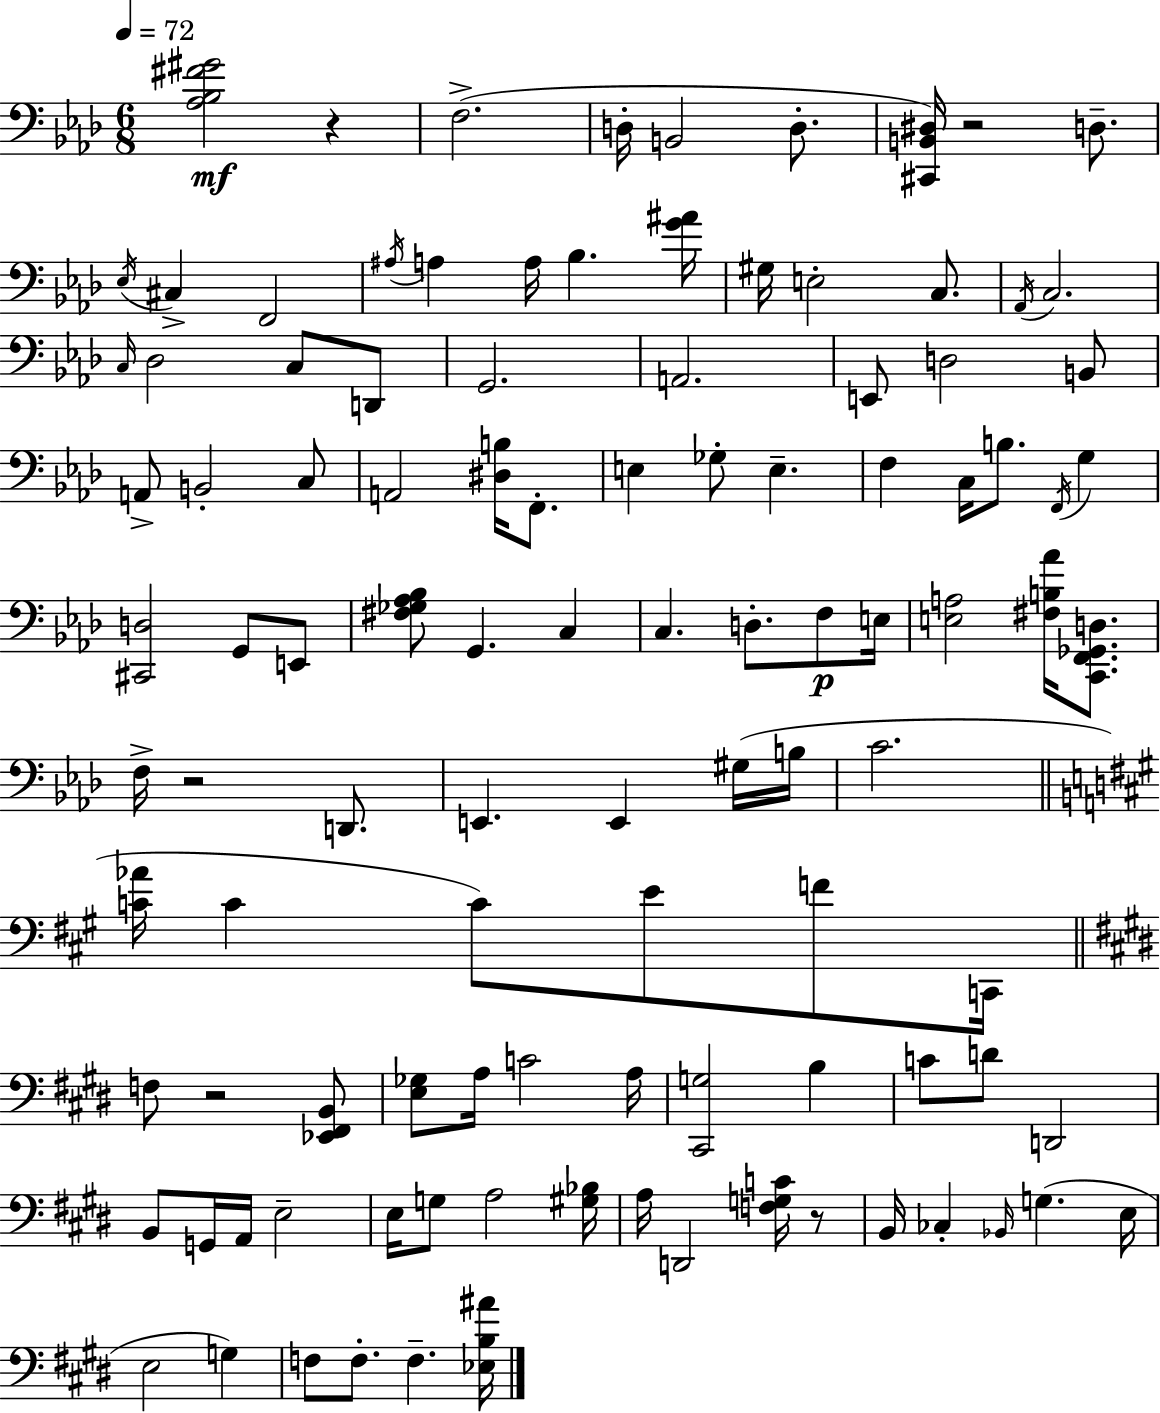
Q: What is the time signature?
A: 6/8